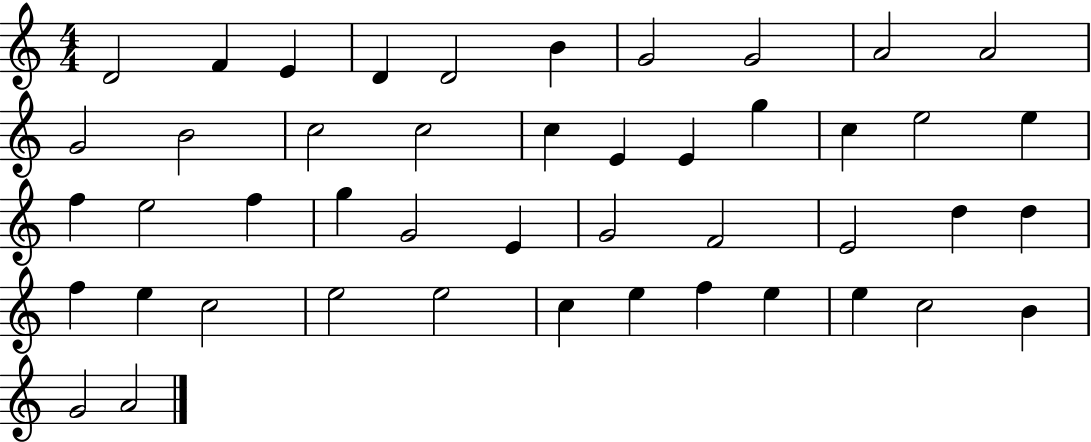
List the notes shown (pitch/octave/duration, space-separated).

D4/h F4/q E4/q D4/q D4/h B4/q G4/h G4/h A4/h A4/h G4/h B4/h C5/h C5/h C5/q E4/q E4/q G5/q C5/q E5/h E5/q F5/q E5/h F5/q G5/q G4/h E4/q G4/h F4/h E4/h D5/q D5/q F5/q E5/q C5/h E5/h E5/h C5/q E5/q F5/q E5/q E5/q C5/h B4/q G4/h A4/h